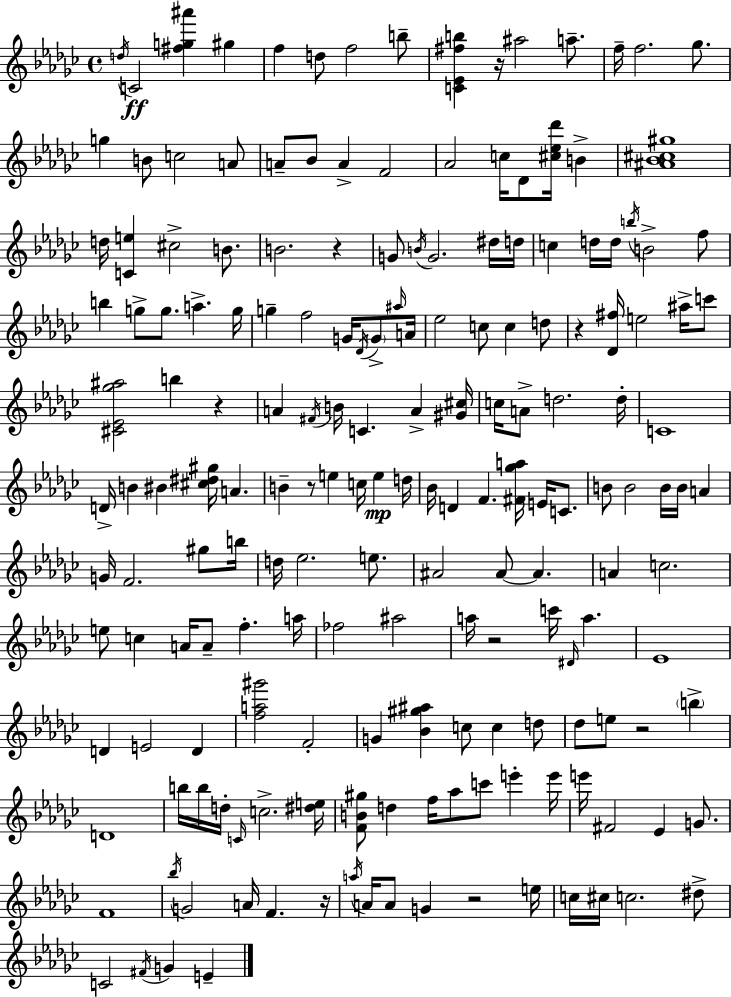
{
  \clef treble
  \time 4/4
  \defaultTimeSignature
  \key ees \minor
  \acciaccatura { d''16 }\ff c'2 <fis'' g'' ais'''>4 gis''4 | f''4 d''8 f''2 b''8-- | <c' ees' fis'' b''>4 r16 ais''2 a''8.-- | f''16-- f''2. ges''8. | \break g''4 b'8 c''2 a'8 | a'8-- bes'8 a'4-> f'2 | aes'2 c''16 des'8 <cis'' ees'' des'''>16 b'4-> | <ais' bes' cis'' gis''>1 | \break d''16 <c' e''>4 cis''2-> b'8. | b'2. r4 | g'8 \acciaccatura { b'16 } g'2. dis''16 d''16 | c''4 d''16 d''16 \acciaccatura { b''16 } b'2-> f''8 | \break b''4 g''8-> g''8. a''4.-> g''16 | g''4-- f''2 g'16 \acciaccatura { des'16 } \parenthesize g'8-> \grace { ais''16 } a'16 | ees''2 c''8 c''4 d''8 | r4 <des' fis''>16 e''2 ais''16-> c'''8 | \break <cis' ees' ges'' ais''>2 b''4 r4 | a'4 \acciaccatura { fis'16 } b'16 c'4. a'4-> <gis' cis''>16 | c''16 a'8-> d''2. d''16-. | c'1 | \break d'16-> b'4 bis'4 <cis'' dis'' gis''>16 a'4. | b'4-- r8 e''4 c''16 e''4\mp d''16 | bes'16 d'4 f'4. <fis' ges'' a''>16 e'16 c'8. | b'8 b'2 b'16 b'16 a'4 | \break g'16 f'2. gis''8 b''16 | d''16 ees''2. e''8. | ais'2 ais'8~ ais'4. | a'4 c''2. | \break e''8 c''4 a'16 a'8-- f''4.-. a''16 | fes''2 ais''2 | a''16 r2 c'''16 \grace { dis'16 } a''4. | ees'1 | \break d'4 e'2 d'4 | <f'' a'' gis'''>2 f'2-. | g'4 <bes' gis'' ais''>4 c''8 c''4 d''8 | des''8 e''8 r2 \parenthesize b''4-> | \break d'1 | b''16 b''16 d''16-. \grace { c'16 } c''2.-> <dis'' e''>16 | <f' b' gis''>8 d''4 f''16 aes''8 c'''8 e'''4-. e'''16 | e'''16 fis'2 ees'4 g'8. | \break f'1 | \acciaccatura { bes''16 } g'2 a'16 f'4. r16 | \acciaccatura { a''16 } a'16 a'8 g'4 r2 e''16 | c''16 cis''16 c''2. dis''8-> | \break c'2 \acciaccatura { fis'16 } g'4 e'4-- | \bar "|."
}